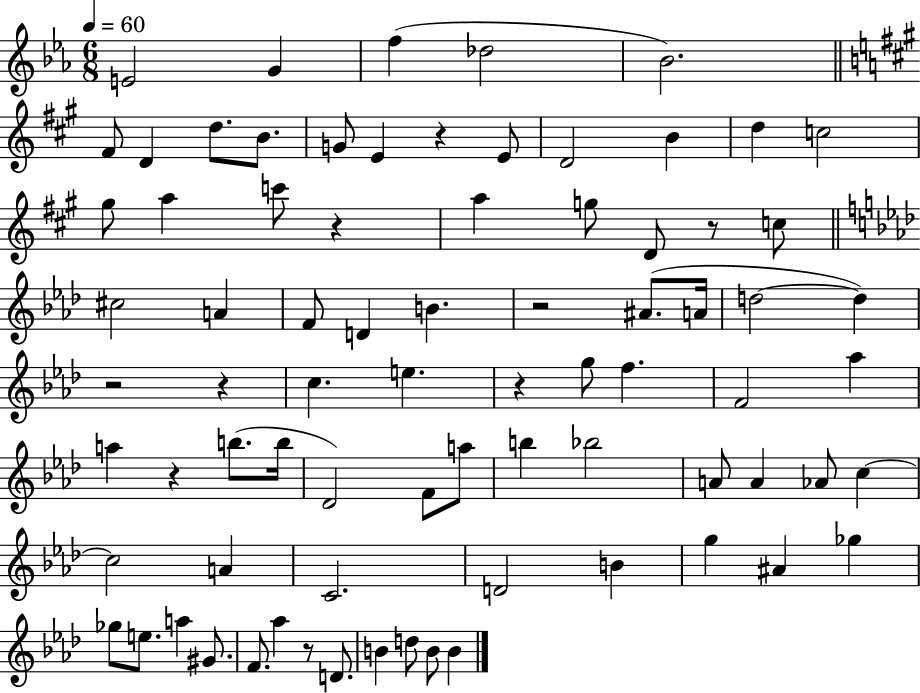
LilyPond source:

{
  \clef treble
  \numericTimeSignature
  \time 6/8
  \key ees \major
  \tempo 4 = 60
  e'2 g'4 | f''4( des''2 | bes'2.) | \bar "||" \break \key a \major fis'8 d'4 d''8. b'8. | g'8 e'4 r4 e'8 | d'2 b'4 | d''4 c''2 | \break gis''8 a''4 c'''8 r4 | a''4 g''8 d'8 r8 c''8 | \bar "||" \break \key f \minor cis''2 a'4 | f'8 d'4 b'4. | r2 ais'8.( a'16 | d''2~ d''4) | \break r2 r4 | c''4. e''4. | r4 g''8 f''4. | f'2 aes''4 | \break a''4 r4 b''8.( b''16 | des'2) f'8 a''8 | b''4 bes''2 | a'8 a'4 aes'8 c''4~ | \break c''2 a'4 | c'2. | d'2 b'4 | g''4 ais'4 ges''4 | \break ges''8 e''8. a''4 gis'8. | f'8. aes''4 r8 d'8. | b'4 d''8 b'8 b'4 | \bar "|."
}